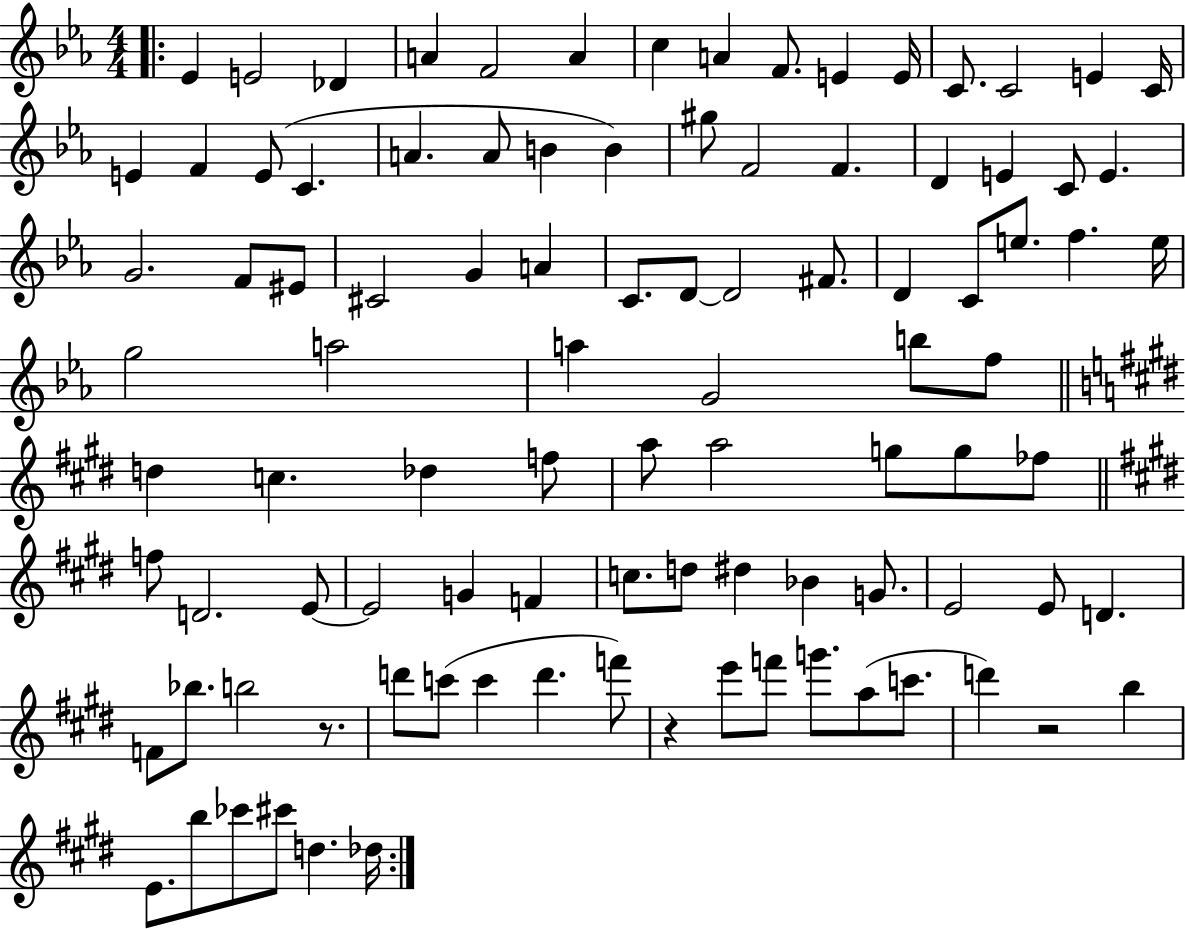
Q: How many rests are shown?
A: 3